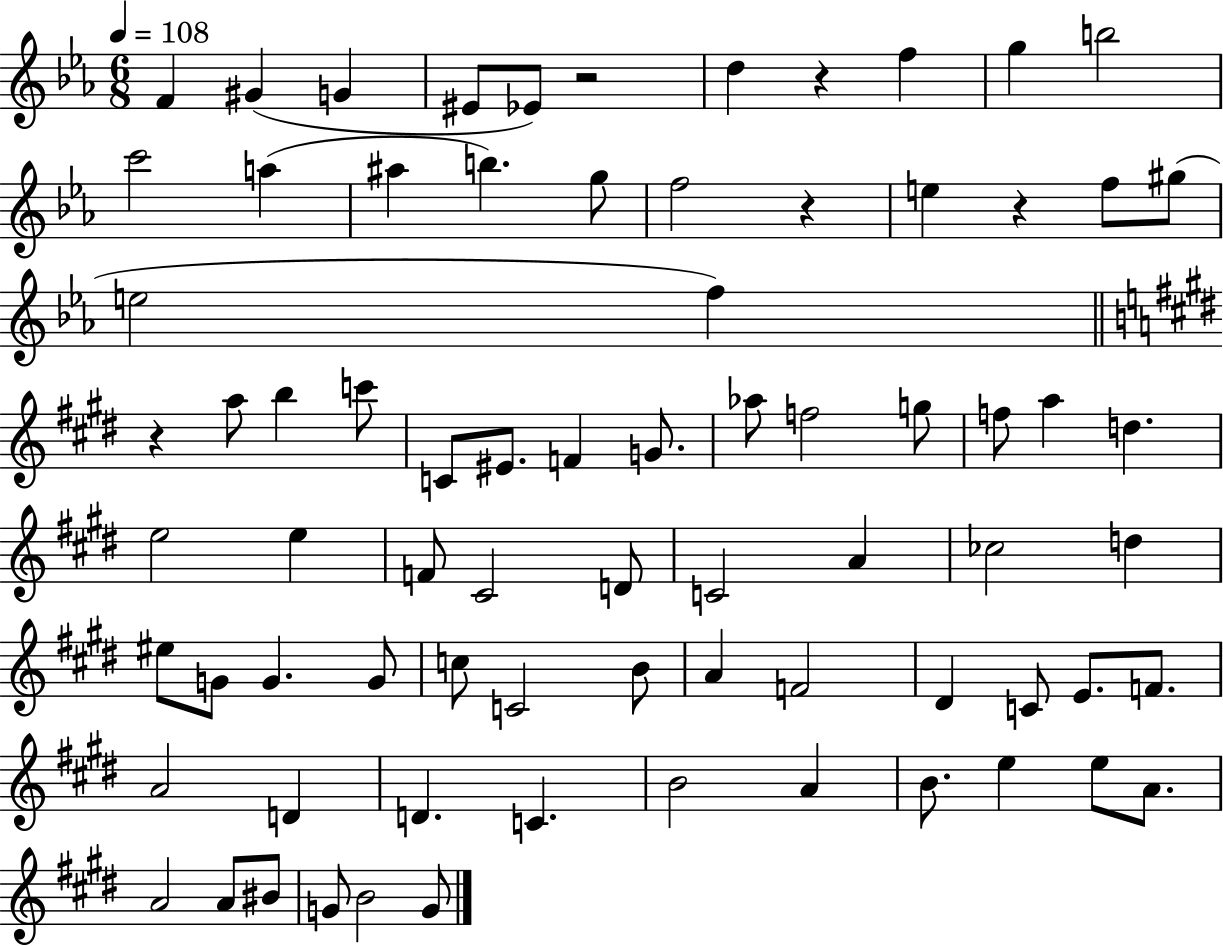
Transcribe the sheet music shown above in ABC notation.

X:1
T:
M:6/8
L:1/8
Q:1/4=108
K:Eb
F2 (^G2 =G2 | ^E _E) z4 | d2 z2 f2 | g2 =b4 |
c'4 (=a2 | ^a2 =b3) g | f4 z2 | =e2 z2 f (^g |
=e4 f2) ||
K:E
z2 a b2 =c' | =C ^E3/2 =F2 =G3/2 | _a =f4 =g | =f a2 =d3 |
e4 e2 | =F C4 =D | =C4 A2 | _c4 =d2 |
^e =G =G3 =G | =c =C4 B | A2 =F4 | D2 =C E3/2 =F3/2 |
A4 =D2 | =D3 =C3 | B4 A2 | B3/2 e2 e A3/2 |
A4 A ^B | =G B4 =G |]